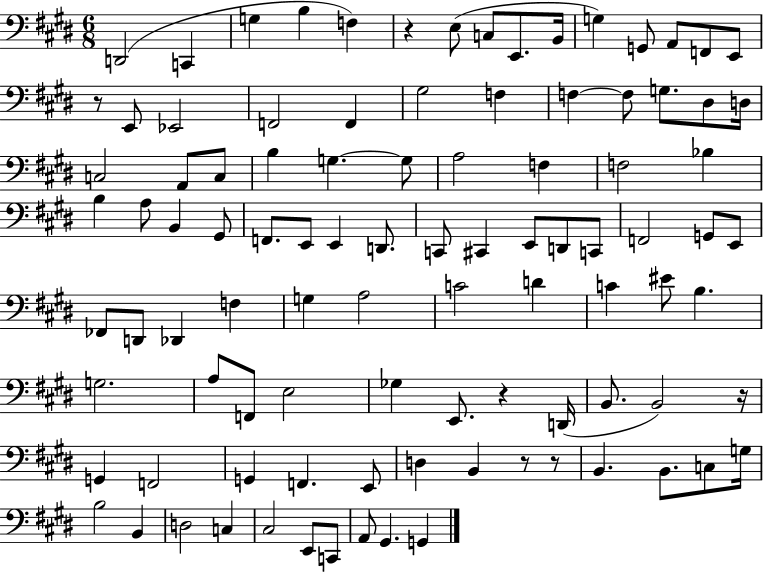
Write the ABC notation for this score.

X:1
T:
M:6/8
L:1/8
K:E clef=bass
(=D,,4 =C,,2 | =G,2 B,2 =F,2) | z2 (E, =C, E,,3/2 B,,/2 | =G,2) =G,, A,, =F,, E,, |
z E,, _E,,4 | =F,,4 =F,,2 | G,4 =F,2 | =F,2- =F, =G,3/2 D, =D,/2 |
=C,4 A,, =C, | B,2 =G,3- =G, | A,4 =F,2 | =F,4 _B,2 |
B,2 A, B,,2 G,, | =F,,3/2 E,, E,,2 =D,,3/2 | =C,, ^C,,2 E,, =D,, =C,, | =F,,4 =G,, E,, |
_F,, =D,, _D,,2 =F,2 | =G,2 A,4 | =C4 =D2 | =C2 ^E B,3 |
=G,6 | A, =F,, E,4 | _G,2 E,,3/2 z2 (=D,,/2 | B,,3/2 B,,4) z/2 |
=G,,2 =F,,4 | =G,,2 =F,,3 E,, | =D,2 B,,2 z z | B,,3 B,,3/2 =C, =G,/2 |
B,4 B,,2 | =D,4 =C,2 | C,4 E,, =C,, | A,, G,,3 =G,,2 |]